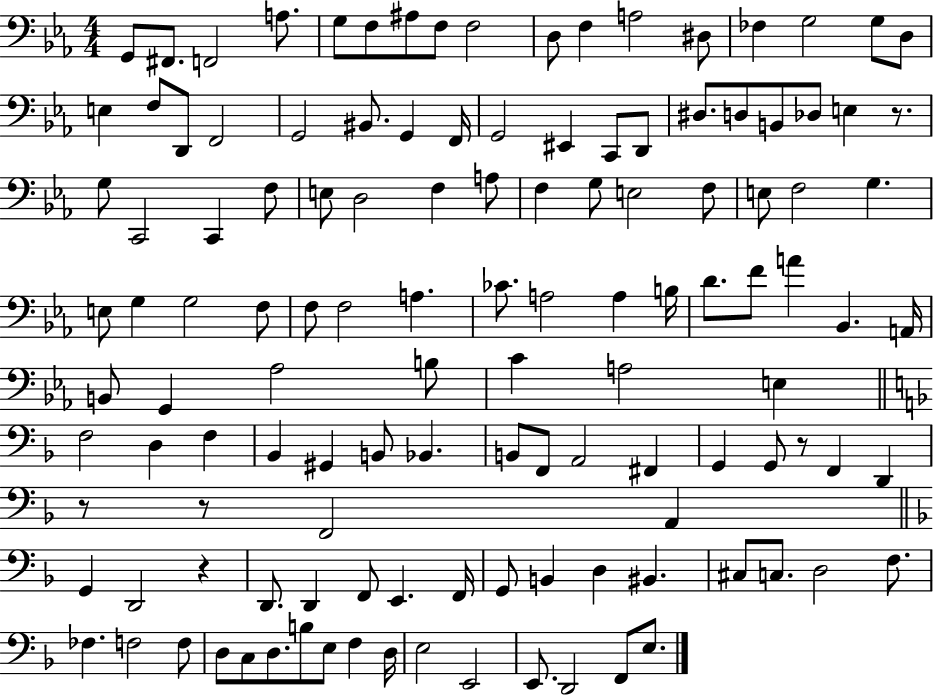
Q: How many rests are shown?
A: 5